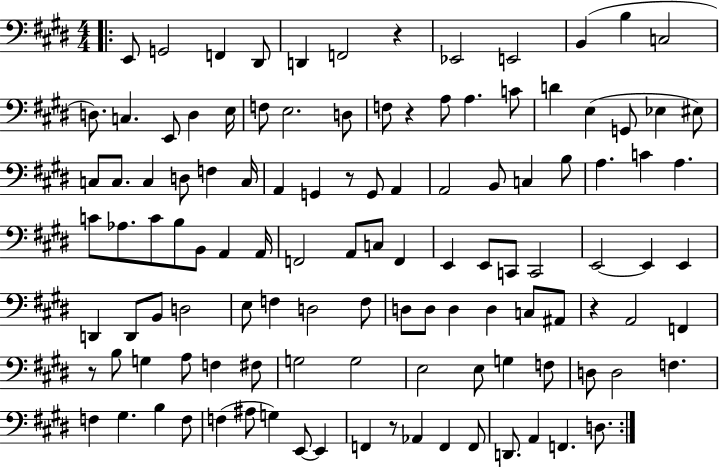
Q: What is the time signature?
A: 4/4